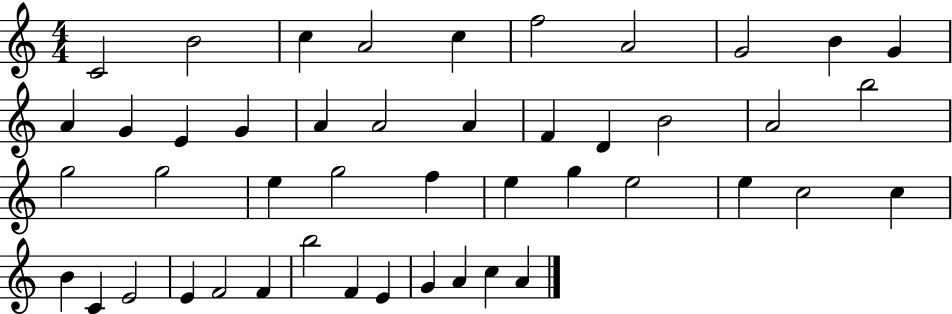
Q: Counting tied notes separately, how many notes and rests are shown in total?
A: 46